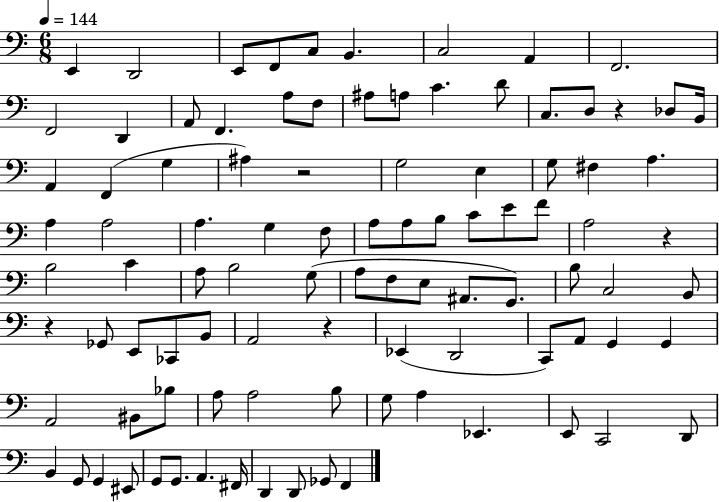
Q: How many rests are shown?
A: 5